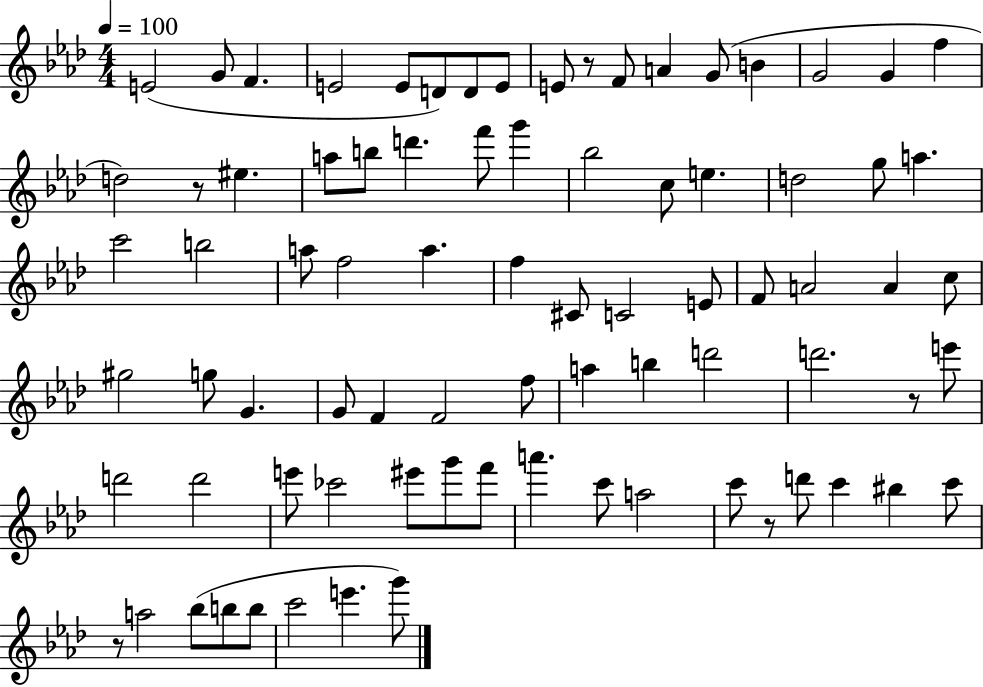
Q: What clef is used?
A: treble